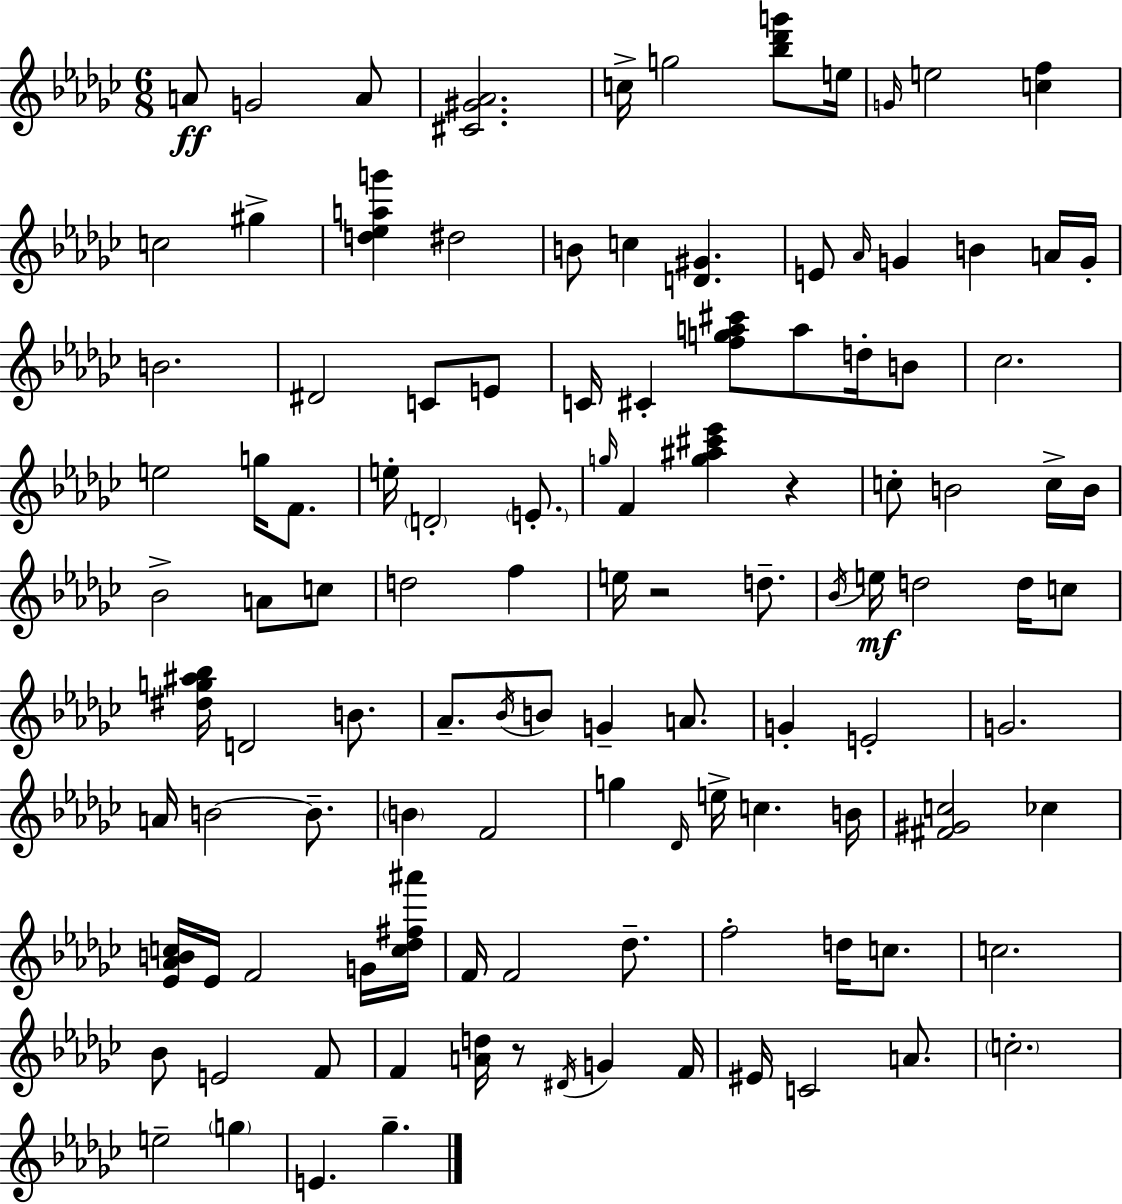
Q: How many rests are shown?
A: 3